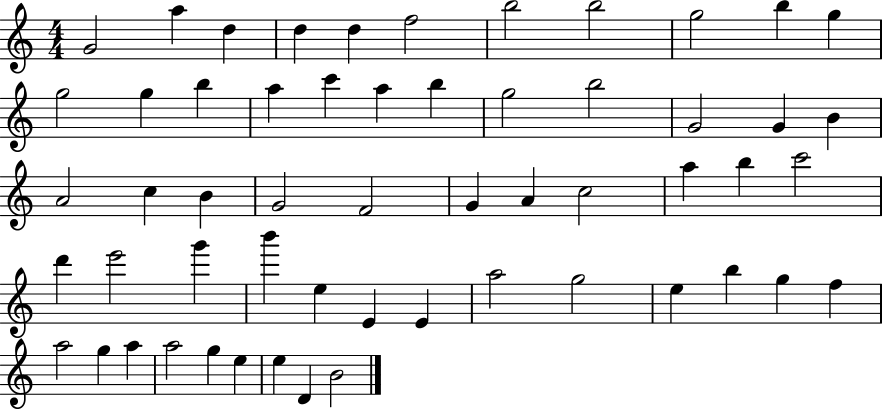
{
  \clef treble
  \numericTimeSignature
  \time 4/4
  \key c \major
  g'2 a''4 d''4 | d''4 d''4 f''2 | b''2 b''2 | g''2 b''4 g''4 | \break g''2 g''4 b''4 | a''4 c'''4 a''4 b''4 | g''2 b''2 | g'2 g'4 b'4 | \break a'2 c''4 b'4 | g'2 f'2 | g'4 a'4 c''2 | a''4 b''4 c'''2 | \break d'''4 e'''2 g'''4 | b'''4 e''4 e'4 e'4 | a''2 g''2 | e''4 b''4 g''4 f''4 | \break a''2 g''4 a''4 | a''2 g''4 e''4 | e''4 d'4 b'2 | \bar "|."
}